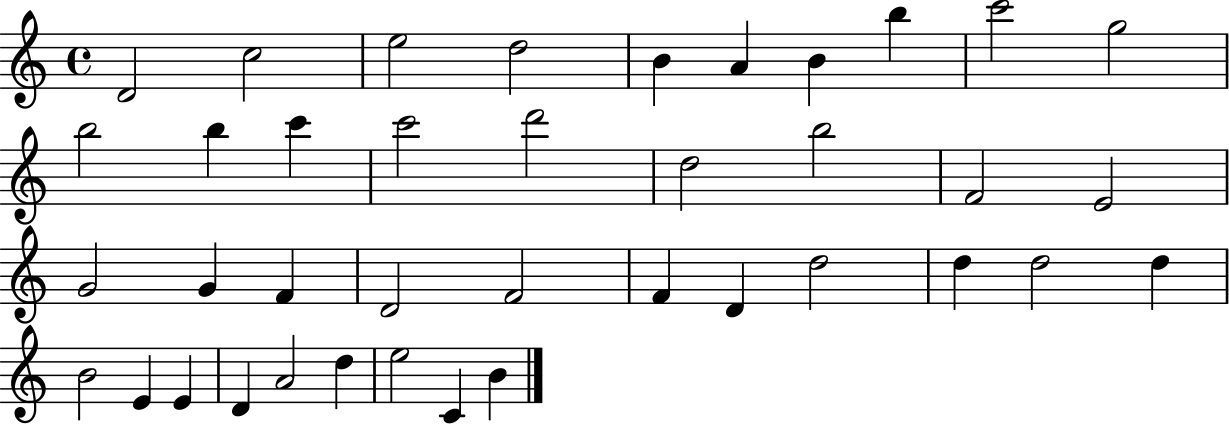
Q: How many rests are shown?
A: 0